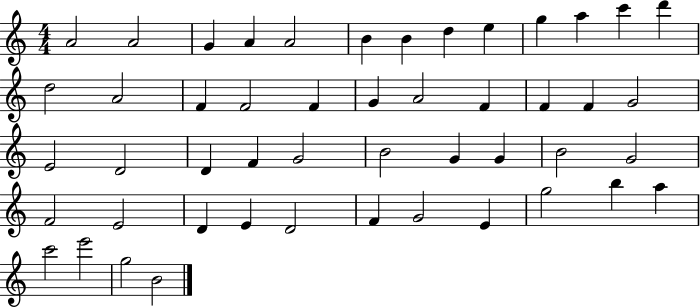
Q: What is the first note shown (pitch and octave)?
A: A4